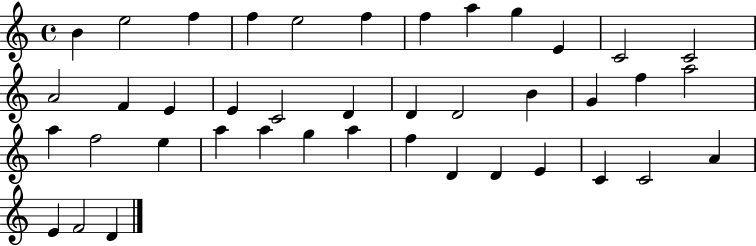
B4/q E5/h F5/q F5/q E5/h F5/q F5/q A5/q G5/q E4/q C4/h C4/h A4/h F4/q E4/q E4/q C4/h D4/q D4/q D4/h B4/q G4/q F5/q A5/h A5/q F5/h E5/q A5/q A5/q G5/q A5/q F5/q D4/q D4/q E4/q C4/q C4/h A4/q E4/q F4/h D4/q